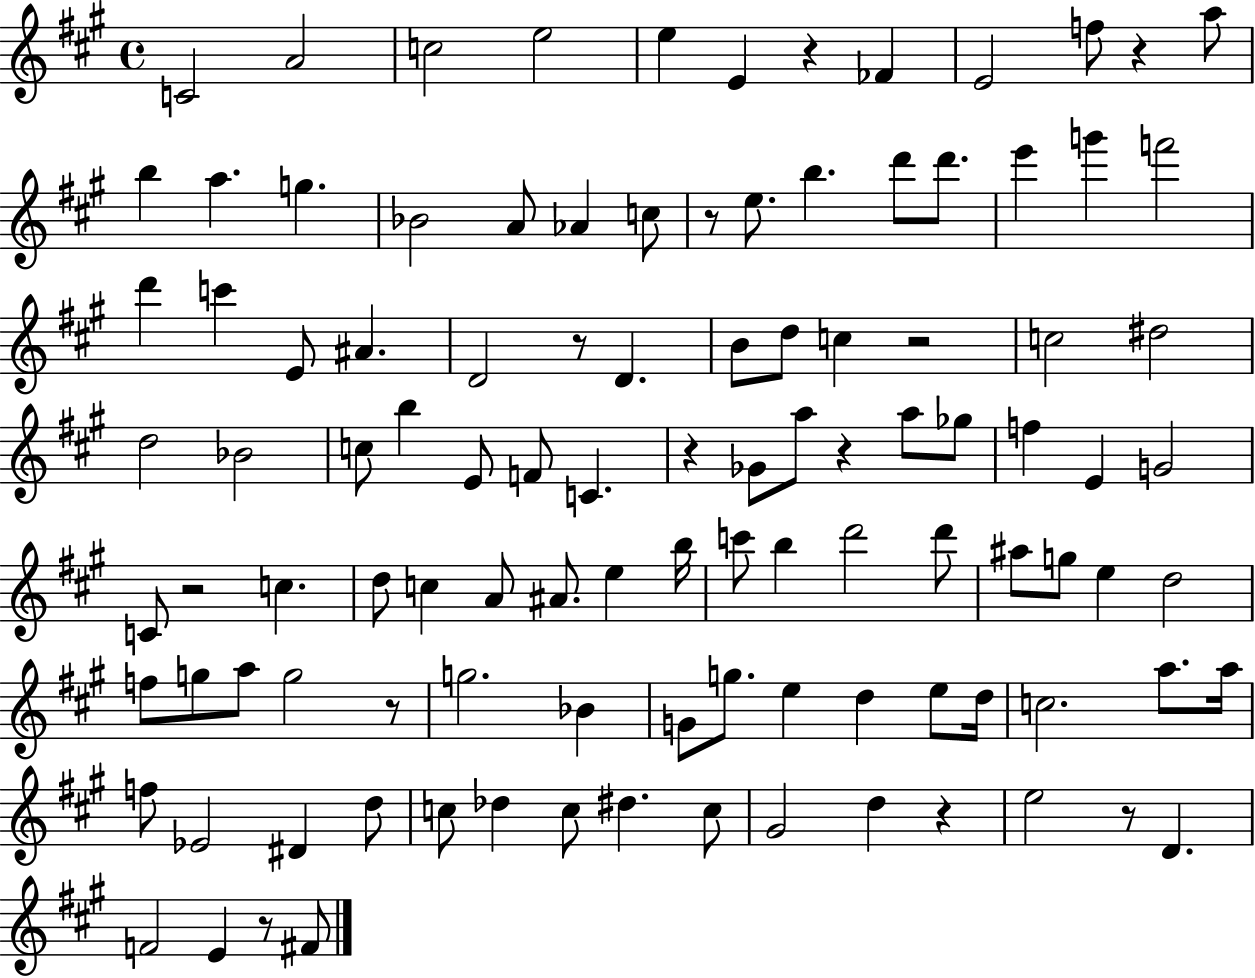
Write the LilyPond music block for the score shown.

{
  \clef treble
  \time 4/4
  \defaultTimeSignature
  \key a \major
  c'2 a'2 | c''2 e''2 | e''4 e'4 r4 fes'4 | e'2 f''8 r4 a''8 | \break b''4 a''4. g''4. | bes'2 a'8 aes'4 c''8 | r8 e''8. b''4. d'''8 d'''8. | e'''4 g'''4 f'''2 | \break d'''4 c'''4 e'8 ais'4. | d'2 r8 d'4. | b'8 d''8 c''4 r2 | c''2 dis''2 | \break d''2 bes'2 | c''8 b''4 e'8 f'8 c'4. | r4 ges'8 a''8 r4 a''8 ges''8 | f''4 e'4 g'2 | \break c'8 r2 c''4. | d''8 c''4 a'8 ais'8. e''4 b''16 | c'''8 b''4 d'''2 d'''8 | ais''8 g''8 e''4 d''2 | \break f''8 g''8 a''8 g''2 r8 | g''2. bes'4 | g'8 g''8. e''4 d''4 e''8 d''16 | c''2. a''8. a''16 | \break f''8 ees'2 dis'4 d''8 | c''8 des''4 c''8 dis''4. c''8 | gis'2 d''4 r4 | e''2 r8 d'4. | \break f'2 e'4 r8 fis'8 | \bar "|."
}